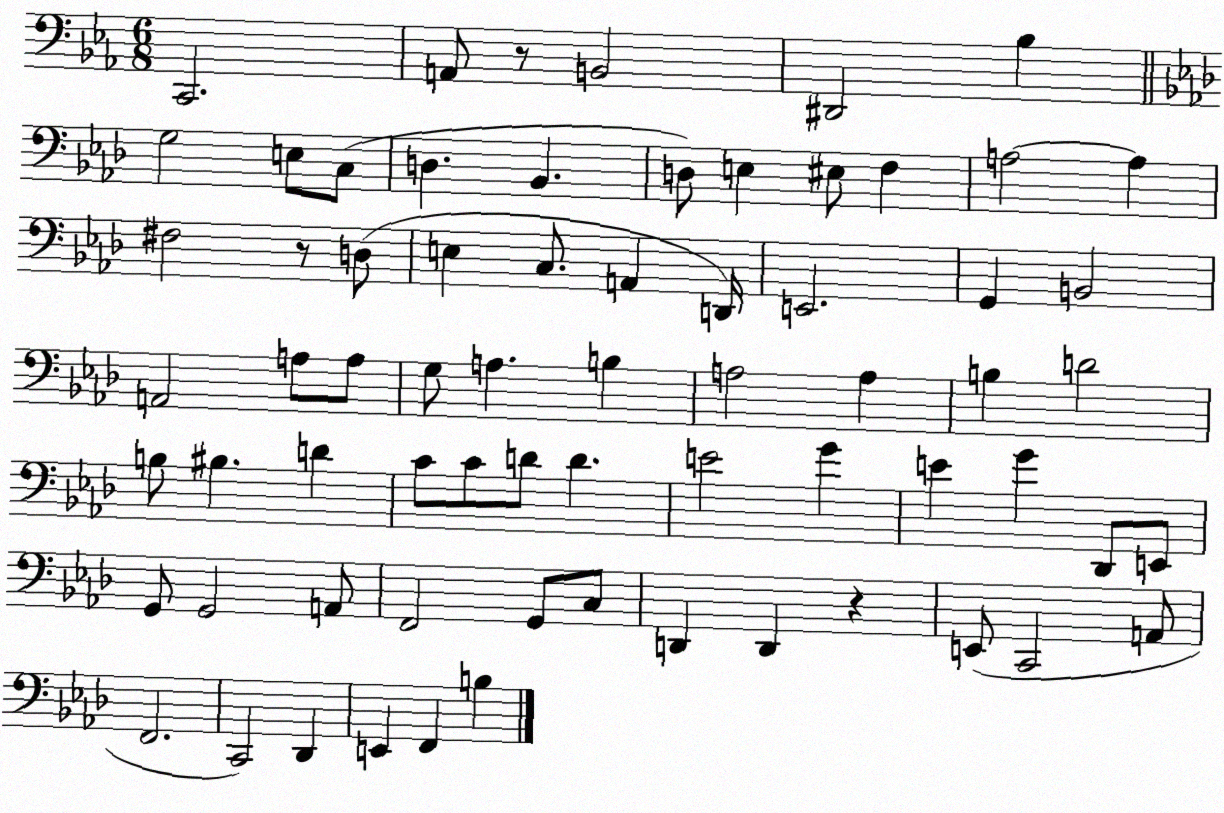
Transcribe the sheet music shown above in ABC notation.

X:1
T:
M:6/8
L:1/8
K:Eb clef=bass
C,,6 | =A,, z =B,,4 | ^D,,4 B,2 ||
K:Fm clef=bass
G,4 =E, (C, | =D,3 B,,3 | =D,) =E,2 ^E, F,2 | =A,4- =A,2 |
^F,4 z (=D, | =E,2 C,3/2 =A,,2 =D,,/2) | =E,,6 | G,,2 =B,,4 |
=A,,4 =A, =A, | G, =A,3 =B,2 | =A,4 =A,2 | =B,2 =D4 |
=B, ^B,3 =D2 | C C =D =D3 | =E4 G2 | =E2 G2 D,, =E,, |
G,, G,,4 =A,, | F,,4 G,, C, | =D,,2 =D,,2 z2 | (=E,, C,,4 =A,, |
F,,6 | C,,4) D,,2 | =E,,2 F,,2 =B,2 |]